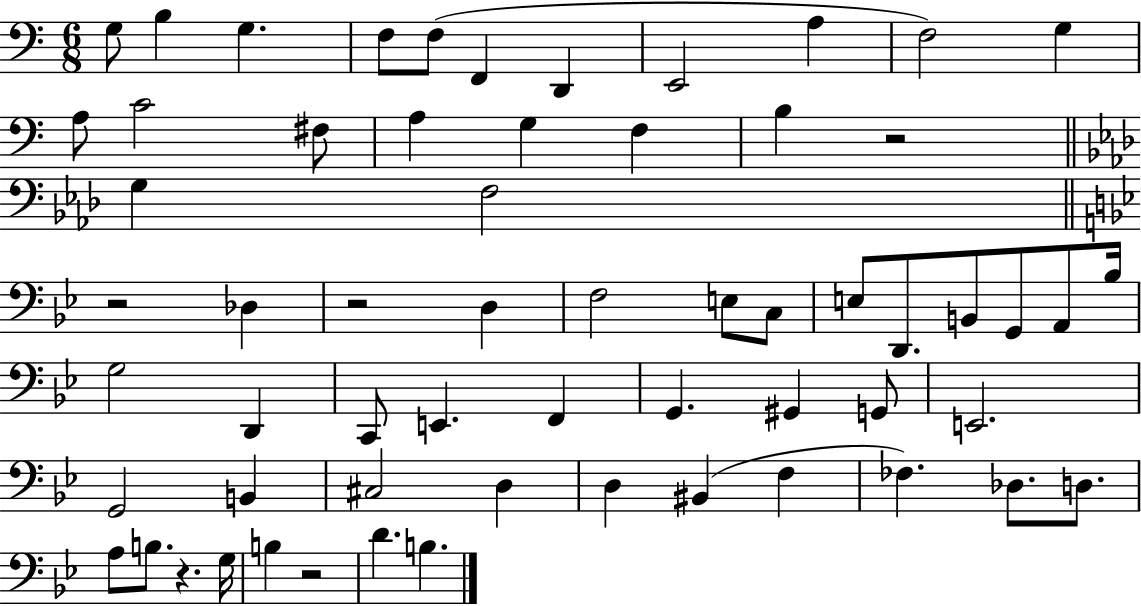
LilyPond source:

{
  \clef bass
  \numericTimeSignature
  \time 6/8
  \key c \major
  g8 b4 g4. | f8 f8( f,4 d,4 | e,2 a4 | f2) g4 | \break a8 c'2 fis8 | a4 g4 f4 | b4 r2 | \bar "||" \break \key f \minor g4 f2 | \bar "||" \break \key bes \major r2 des4 | r2 d4 | f2 e8 c8 | e8 d,8. b,8 g,8 a,8 bes16 | \break g2 d,4 | c,8 e,4. f,4 | g,4. gis,4 g,8 | e,2. | \break g,2 b,4 | cis2 d4 | d4 bis,4( f4 | fes4.) des8. d8. | \break a8 b8. r4. g16 | b4 r2 | d'4. b4. | \bar "|."
}